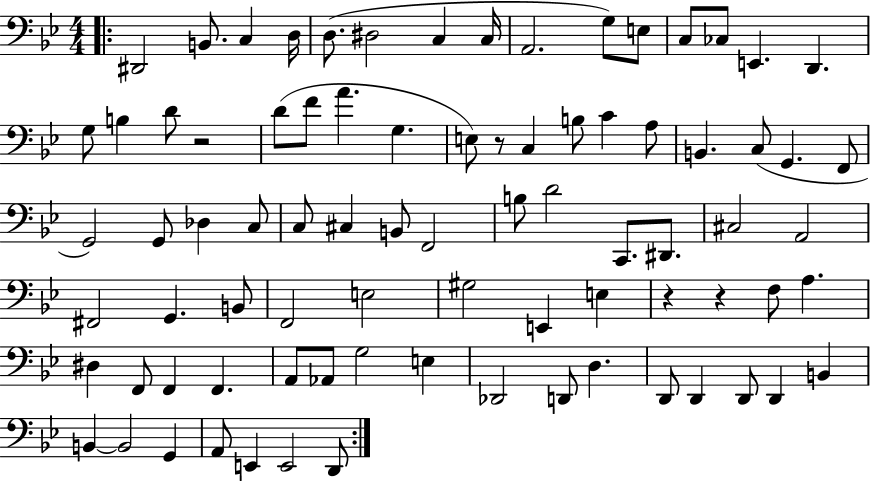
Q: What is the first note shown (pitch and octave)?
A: D#2